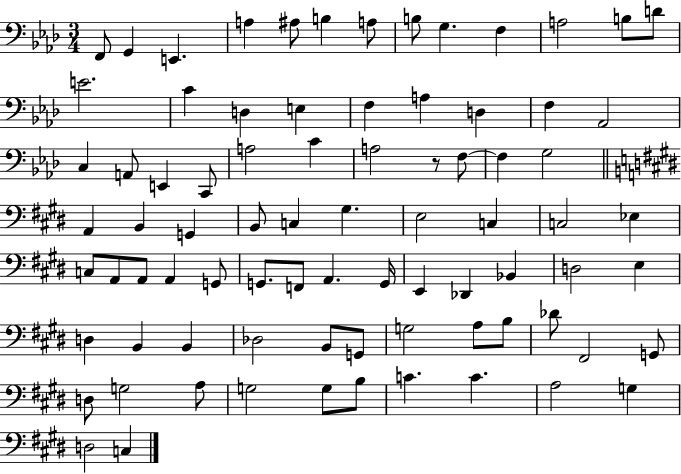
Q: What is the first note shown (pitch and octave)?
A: F2